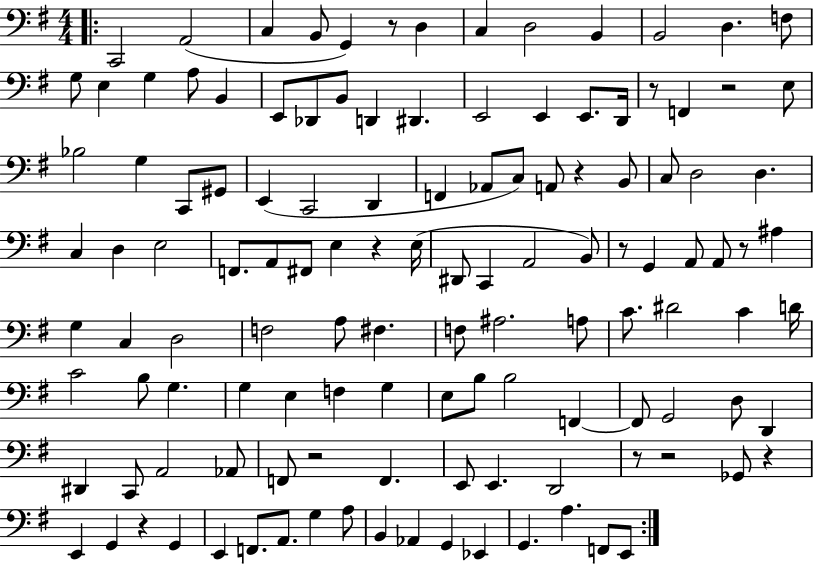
X:1
T:
M:4/4
L:1/8
K:G clef=bass
|: C,,4 (A,,4 | C,2 B,, G,,2) z D,2 | C,2 D,4 B,,2 | B,,4 D,3 =F, |
G, E,2 G,2 A, B,,2 | E,, _D,, B,, =D,,2 ^D,,3 | E,,4 E,,2 E,,3/2 D,,/2 | z =F,,2 z4 E, |
_B,4 G,2 C,, ^G,, | (E,,2 C,,4 D,,2 | =F,,2 _A,, C,) =A,, z2 B,, | C, D,4 D,3 |
C,2 D,2 E,4 | =F,,3/2 A,, ^F,, E,2 z2 (E,/2 | ^D,, C,,2 A,,4 B,,) | z G,,2 A,, A,, z ^A,2 |
G,2 C,2 D,4 | =F,4 A, ^F,3 | =F, ^A,6 =A, | C3/2 ^D4 C2 =D/2 |
C4 B, G,3 | G,2 E,2 =F,2 G,2 | E, B, B,4 =F,,2- | =F,, G,,4 D, D,,2 |
^D,,2 C,, A,,4 _A,, | =F,, z4 =F,,3 | E,, E,,3 D,,4 | z z4 _G,, z2 |
E,,2 G,,2 z2 G,,2 | E,,2 =F,,3/2 A,,3/2 G,2 A, | B,,2 _A,,2 G,,2 _E,,2 | G,,3 A,3 =F,, E,, :|